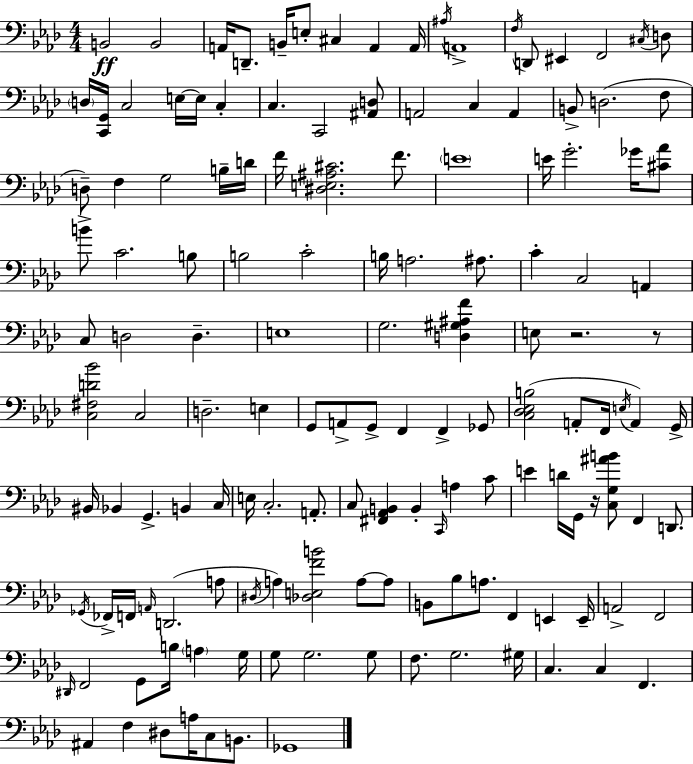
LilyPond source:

{
  \clef bass
  \numericTimeSignature
  \time 4/4
  \key aes \major
  b,2\ff b,2 | a,16 d,8.-- b,16-- e8-. cis4 a,4 a,16 | \acciaccatura { ais16 } a,1-> | \acciaccatura { f16 } d,8 eis,4 f,2 \acciaccatura { cis16 } d8 | \break \parenthesize d16 <c, g,>16 c2 e16~ e16 c4-. | c4. c,2 <ais, d>8 | a,2 c4 a,4 | b,8-> d2.( f8 | \break d8--) f4 g2 b16-- d'16 | f'16 <dis e ais cis'>2. f'8. | \parenthesize e'1 | e'16 g'2.-. ges'16 <cis' aes'>8 | \break b'8-> c'2. b8 | b2 c'2-. | b16 a2. ais8. | c'4-. c2 a,4 | \break c8 d2 d4.-- | e1 | g2. <d gis ais f'>4 | e8 r2. r8 | \break <c fis d' bes'>2 c2 | d2.-- e4 | g,8 a,8-> g,8-> f,4 f,4-> ges,8 | <c des ees b>2( a,8-. f,16 \acciaccatura { e16 } a,4) g,16-> | \break bis,16 bes,4 g,4.-> b,4 c16 | e16 c2.-. a,8.-. | c8 <fis, aes, b,>4 b,4-. \grace { c,16 } a4 c'8 | e'4 d'16 g,16 r16 <c g ais' b'>8 f,4 d,8. | \break \acciaccatura { ges,16 } fes,16-> f,16 \grace { a,16 }( d,2. a8 | \acciaccatura { dis16 }) a4 <des e f' b'>2 a8~ a8 | b,8 bes8 a8. f,4 e,4 e,16-- | a,2-> f,2 | \break \grace { dis,16 } f,2 g,8 b16 \parenthesize a4 g16 | g8 g2. g8 | f8. g2. gis16 | c4. c4 f,4. | \break ais,4 f4 dis8 a16 c8 b,8. | ges,1 | \bar "|."
}